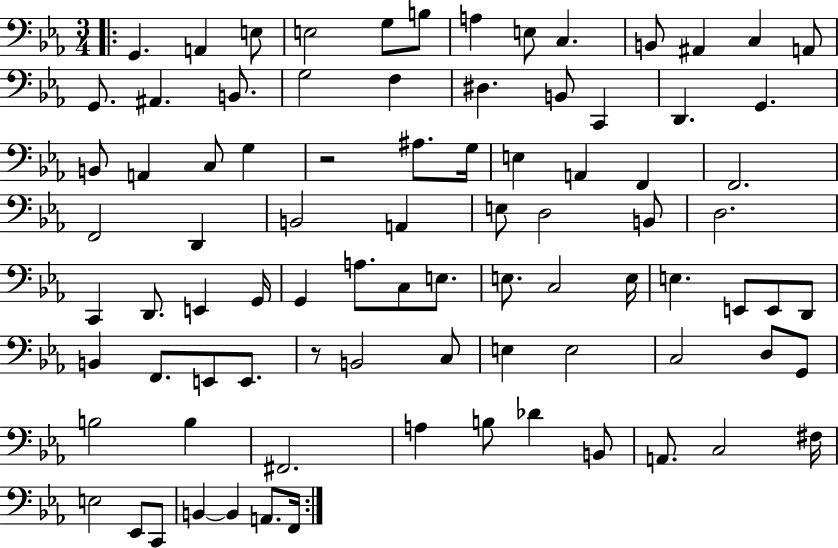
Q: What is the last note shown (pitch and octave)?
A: F2